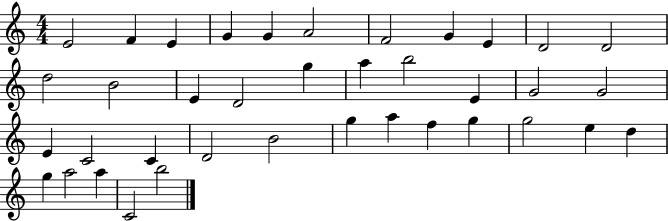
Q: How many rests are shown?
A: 0